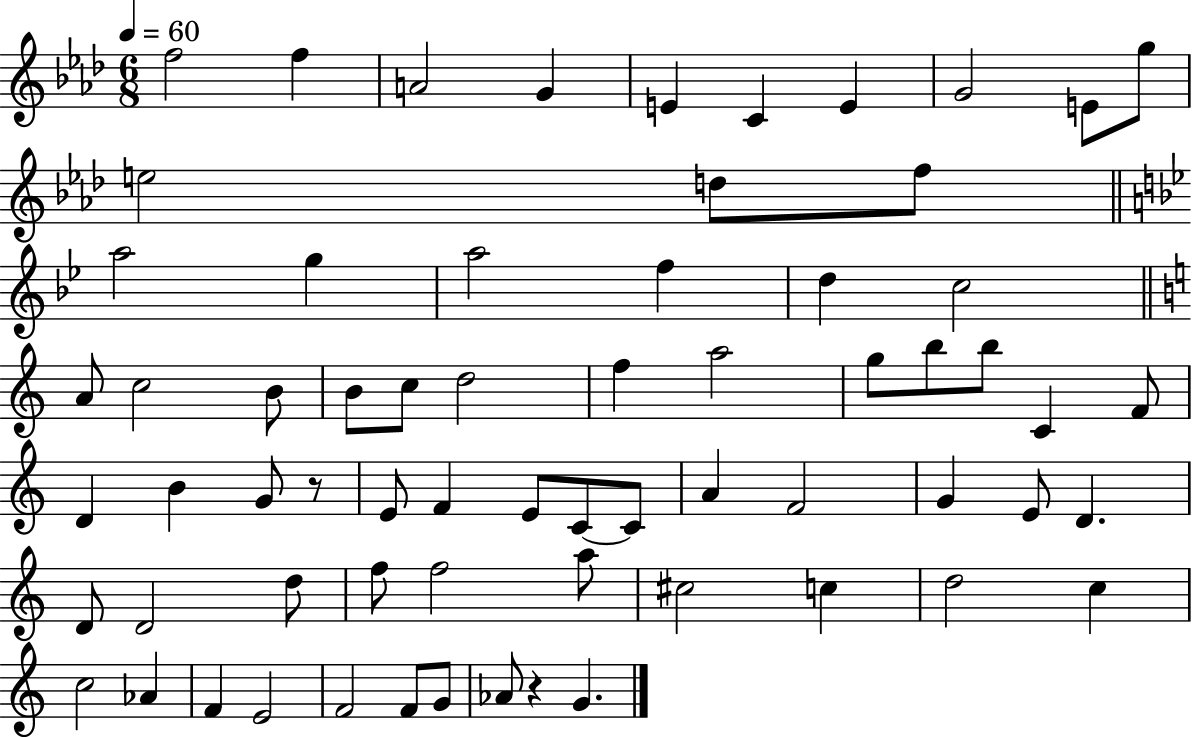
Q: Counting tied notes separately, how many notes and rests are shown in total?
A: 66